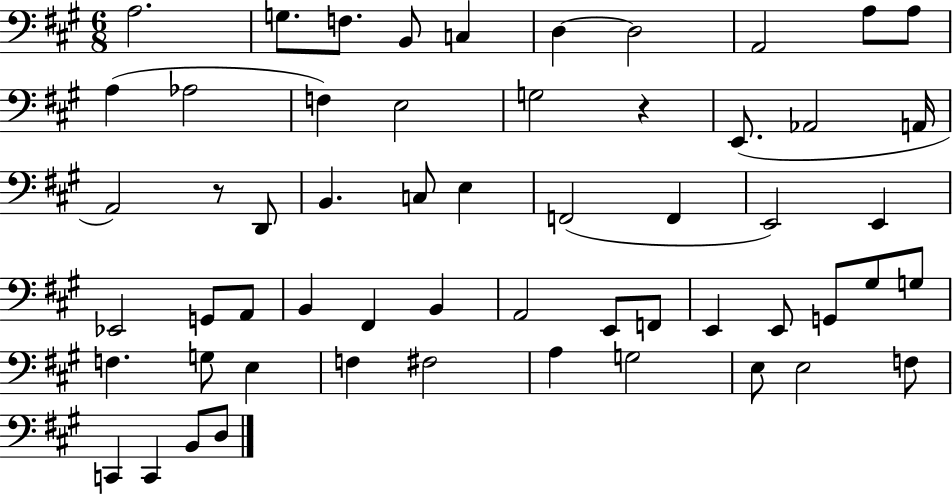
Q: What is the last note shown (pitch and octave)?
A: D3